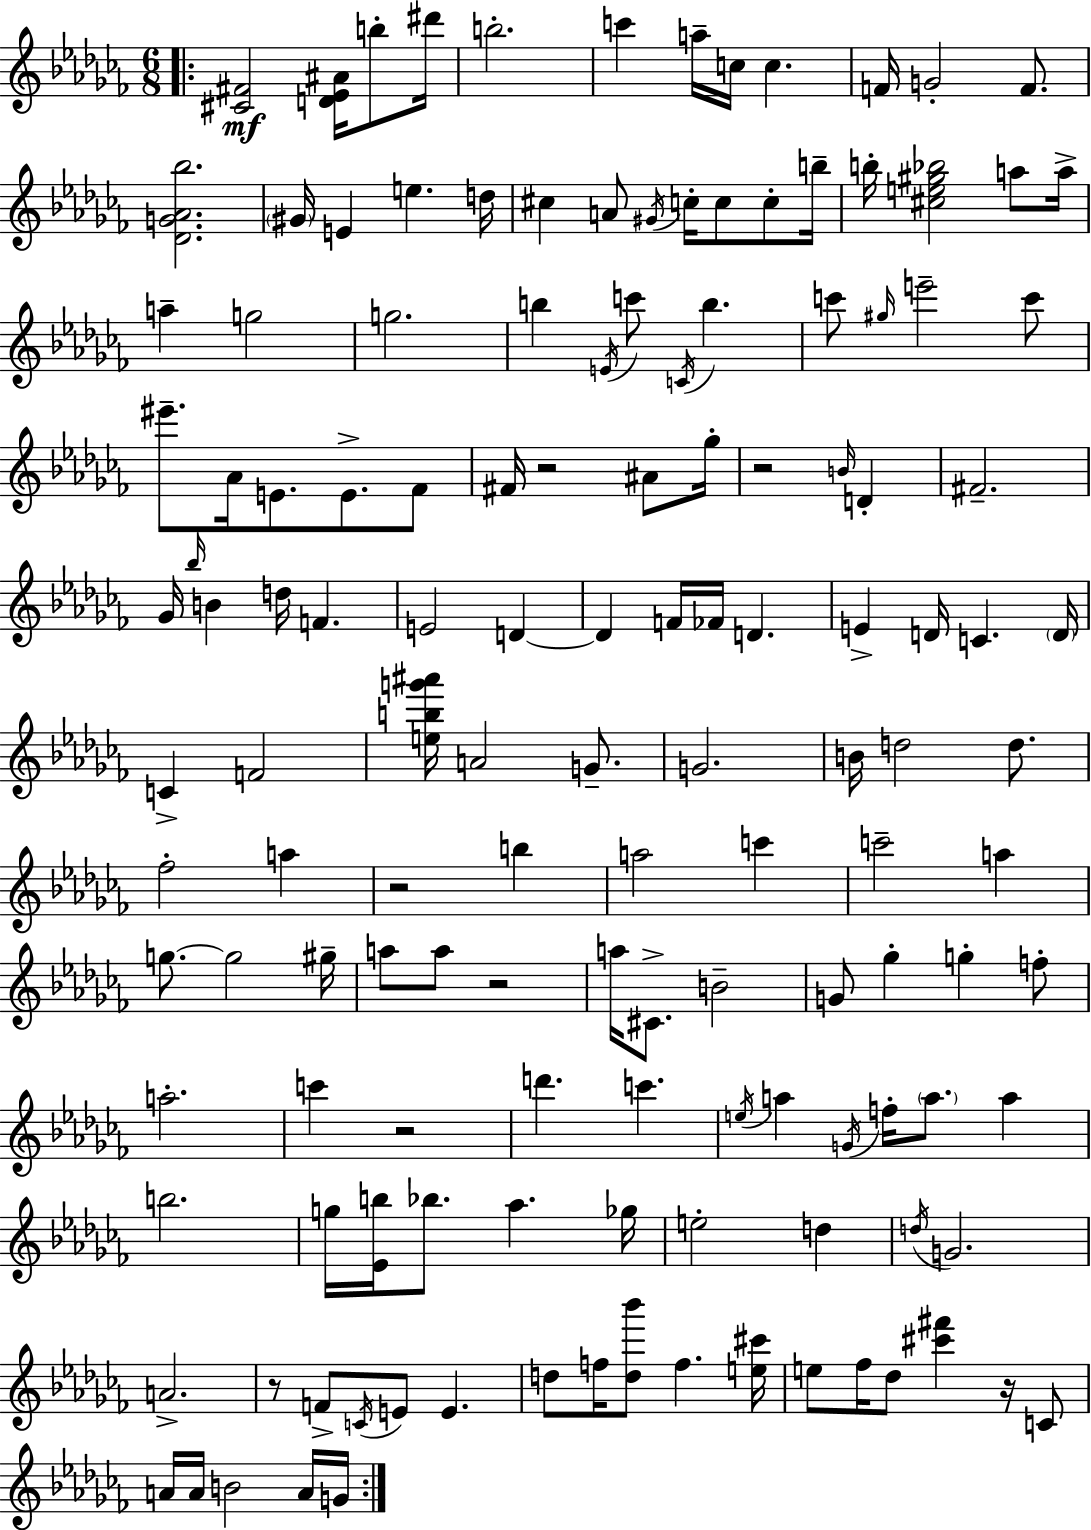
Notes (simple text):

[C#4,F#4]/h [D4,Eb4,A#4]/s B5/e D#6/s B5/h. C6/q A5/s C5/s C5/q. F4/s G4/h F4/e. [Db4,G4,Ab4,Bb5]/h. G#4/s E4/q E5/q. D5/s C#5/q A4/e {G#4/s} C5/s C5/e C5/e B5/s B5/s [C#5,E5,G#5,Bb5]/h A5/e A5/s A5/q G5/h G5/h. B5/q {E4/s} C6/e {C4/s} B5/q. C6/e {G#5/s} E6/h C6/e E#6/e. Ab4/s E4/e. E4/e. Fb4/e F#4/s R/h A#4/e Gb5/s R/h {B4/s} D4/q F#4/h. Gb4/s {Bb5/s} B4/q D5/s F4/q. E4/h D4/q D4/q F4/s Fb4/s D4/q. E4/q D4/s C4/q. D4/s C4/q F4/h [E5,B5,G6,A#6]/s A4/h G4/e. G4/h. B4/s D5/h D5/e. Fb5/h A5/q R/h B5/q A5/h C6/q C6/h A5/q G5/e. G5/h G#5/s A5/e A5/e R/h A5/s C#4/e. B4/h G4/e Gb5/q G5/q F5/e A5/h. C6/q R/h D6/q. C6/q. {E5/s} A5/q {G4/s} F5/s A5/e. A5/q B5/h. G5/s [Eb4,B5]/s Bb5/e. Ab5/q. Gb5/s E5/h D5/q {D5/s} G4/h. A4/h. R/e F4/e {C4/s} E4/e E4/q. D5/e F5/s [D5,Bb6]/e F5/q. [E5,C#6]/s E5/e Fb5/s Db5/e [C#6,F#6]/q R/s C4/e A4/s A4/s B4/h A4/s G4/s